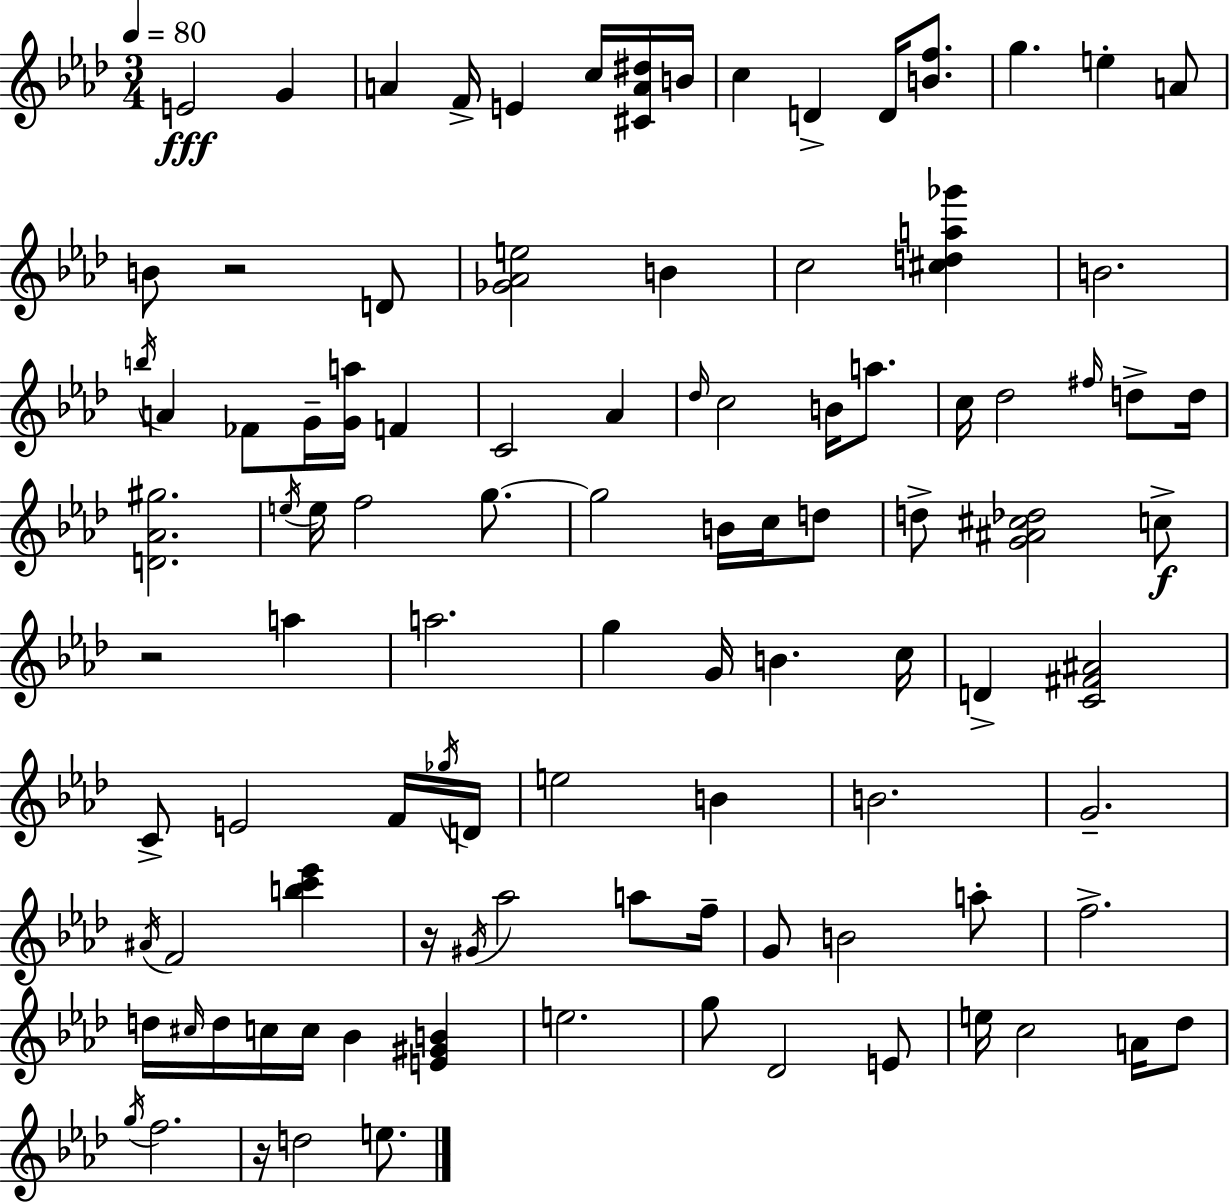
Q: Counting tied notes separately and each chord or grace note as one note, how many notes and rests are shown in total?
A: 102